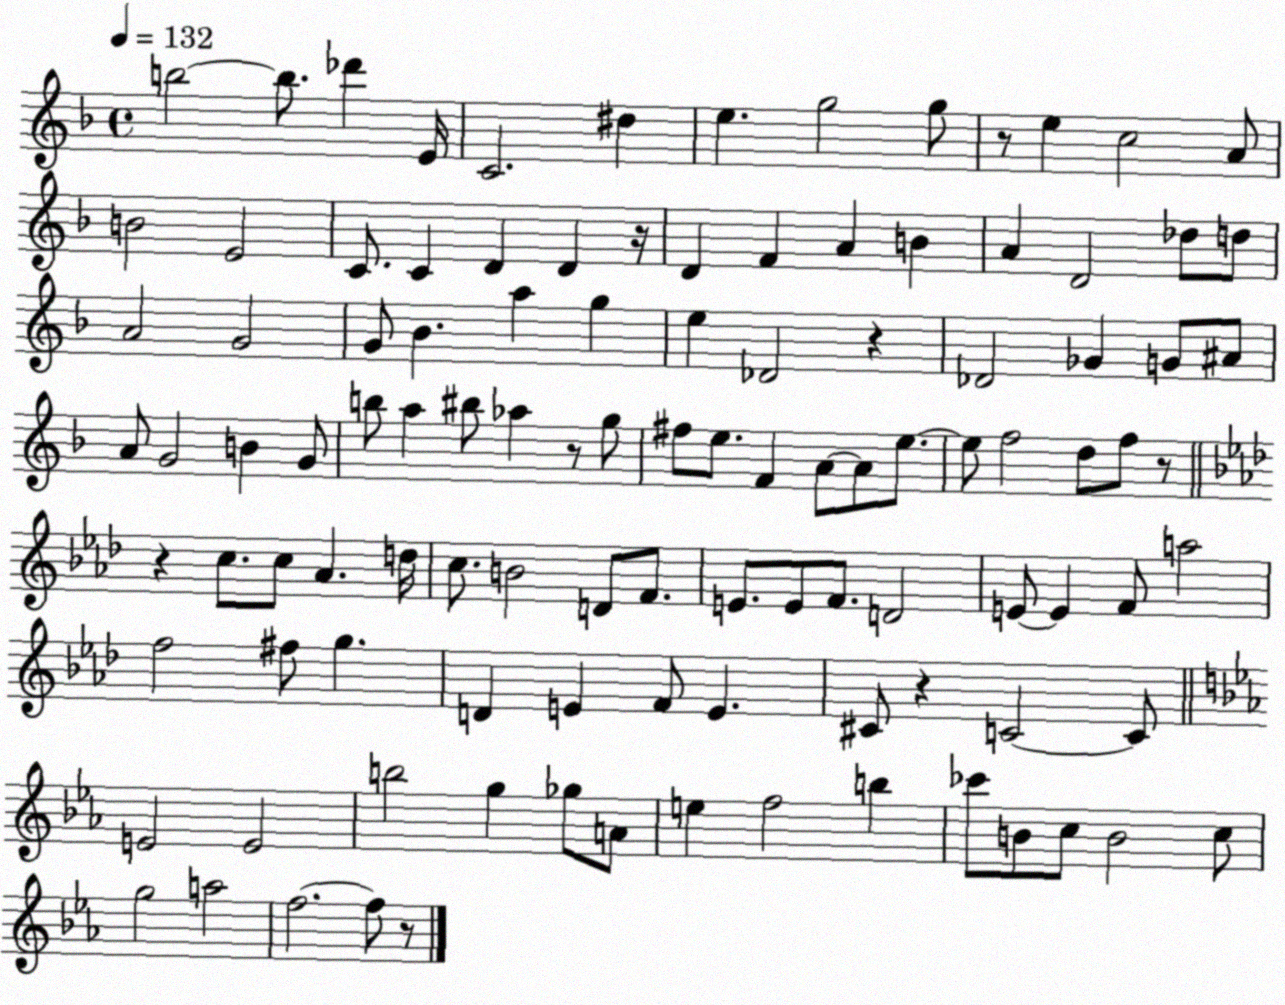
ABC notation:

X:1
T:
M:C
L:1/8
Q:1/4=132
K:F
=b4- =b3/2 _d'2 E/2 | C6 ^d2 | e3 g4 g | z e2 c4 A |
=B4 E4 | C3/2 C2 D2 D2 z/2 | D2 F2 A2 =B2 | A2 D4 _d =d |
A4 G4 | G B3 a2 g2 | e2 _D4 z2 | _D4 _G2 =G ^A |
A G4 =B2 G | =b a2 ^b _a2 z g | ^f e3/2 =F2 A- A e3/2- | e f4 d f z ||
K:Fm
z2 c3/2 c A3 =d/2 | c3/2 =B4 =D F3/2 | =E3/2 =E F3/2 =D4 | =E- =E2 F =a4 |
f4 ^f g3 | =D2 =E2 F =E3 | ^C z2 =C4- =C ||
K:Eb
=E4 =E4 | =b4 g2 _g =A | =e2 f4 =b2 | _c' =B =c =B4 =c |
g4 =a4 | f6- f z |]